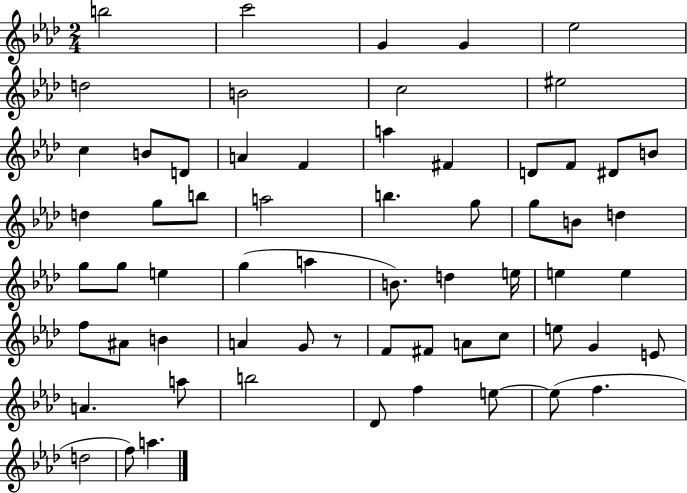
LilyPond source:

{
  \clef treble
  \numericTimeSignature
  \time 2/4
  \key aes \major
  b''2 | c'''2 | g'4 g'4 | ees''2 | \break d''2 | b'2 | c''2 | eis''2 | \break c''4 b'8 d'8 | a'4 f'4 | a''4 fis'4 | d'8 f'8 dis'8 b'8 | \break d''4 g''8 b''8 | a''2 | b''4. g''8 | g''8 b'8 d''4 | \break g''8 g''8 e''4 | g''4( a''4 | b'8.) d''4 e''16 | e''4 e''4 | \break f''8 ais'8 b'4 | a'4 g'8 r8 | f'8 fis'8 a'8 c''8 | e''8 g'4 e'8 | \break a'4. a''8 | b''2 | des'8 f''4 e''8~ | e''8( f''4. | \break d''2 | f''8) a''4. | \bar "|."
}